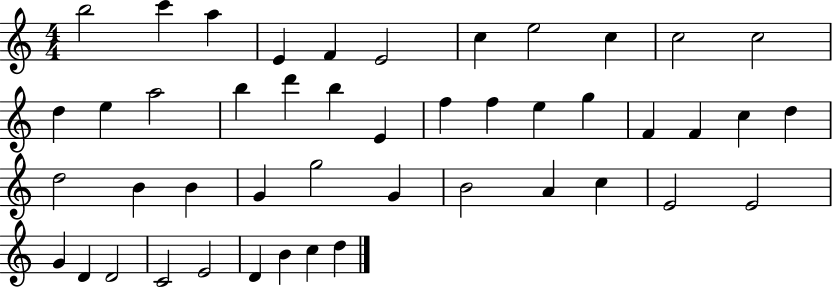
{
  \clef treble
  \numericTimeSignature
  \time 4/4
  \key c \major
  b''2 c'''4 a''4 | e'4 f'4 e'2 | c''4 e''2 c''4 | c''2 c''2 | \break d''4 e''4 a''2 | b''4 d'''4 b''4 e'4 | f''4 f''4 e''4 g''4 | f'4 f'4 c''4 d''4 | \break d''2 b'4 b'4 | g'4 g''2 g'4 | b'2 a'4 c''4 | e'2 e'2 | \break g'4 d'4 d'2 | c'2 e'2 | d'4 b'4 c''4 d''4 | \bar "|."
}